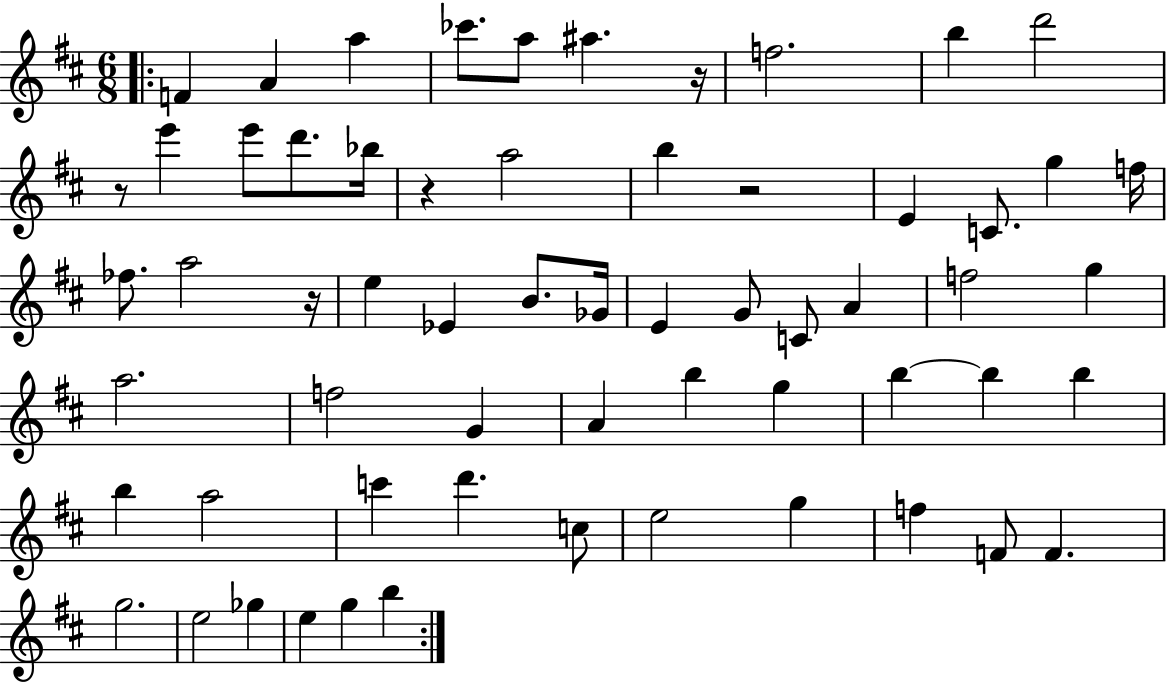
F4/q A4/q A5/q Cb6/e. A5/e A#5/q. R/s F5/h. B5/q D6/h R/e E6/q E6/e D6/e. Bb5/s R/q A5/h B5/q R/h E4/q C4/e. G5/q F5/s Fb5/e. A5/h R/s E5/q Eb4/q B4/e. Gb4/s E4/q G4/e C4/e A4/q F5/h G5/q A5/h. F5/h G4/q A4/q B5/q G5/q B5/q B5/q B5/q B5/q A5/h C6/q D6/q. C5/e E5/h G5/q F5/q F4/e F4/q. G5/h. E5/h Gb5/q E5/q G5/q B5/q